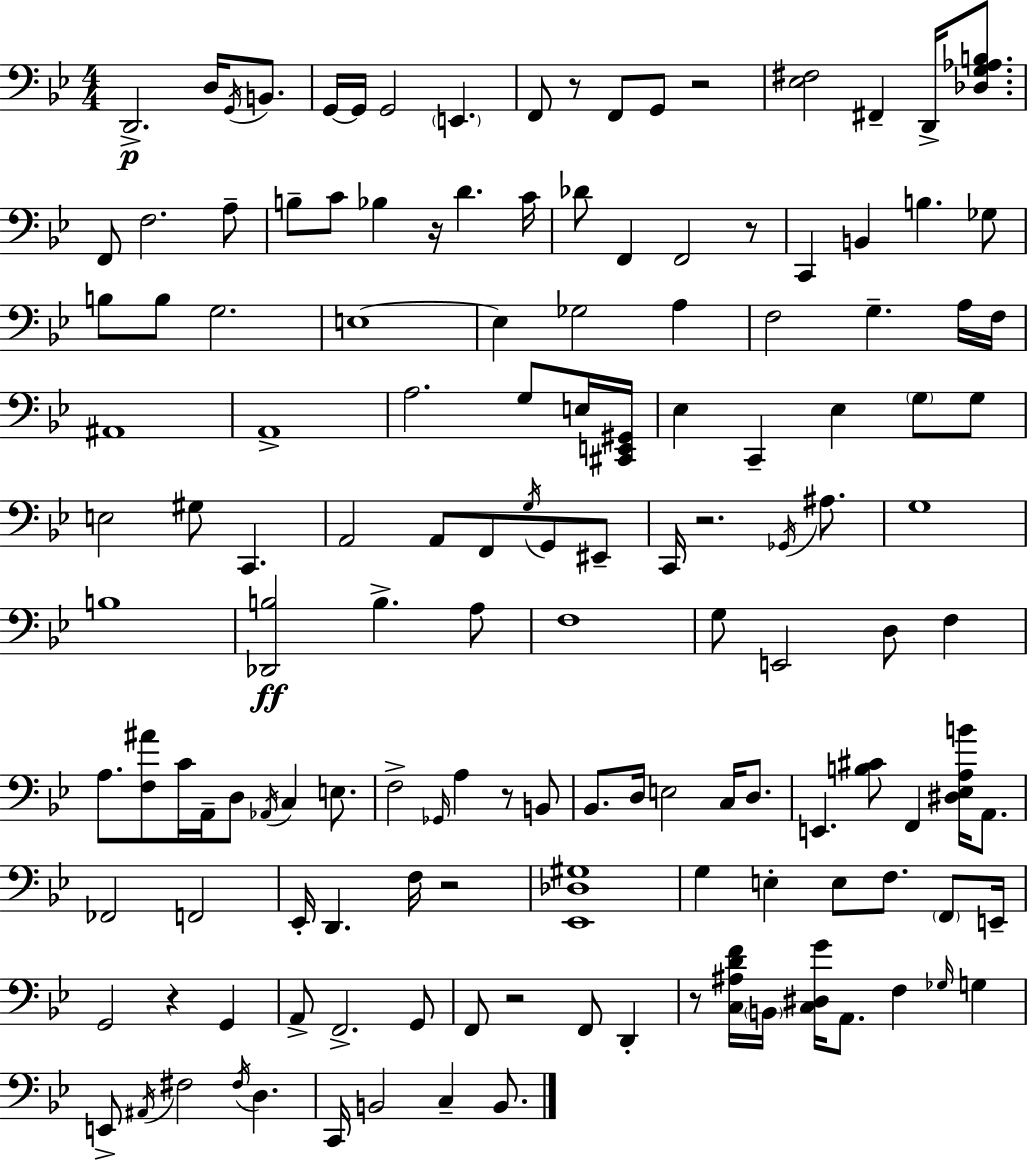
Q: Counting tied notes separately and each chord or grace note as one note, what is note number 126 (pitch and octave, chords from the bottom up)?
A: F#3